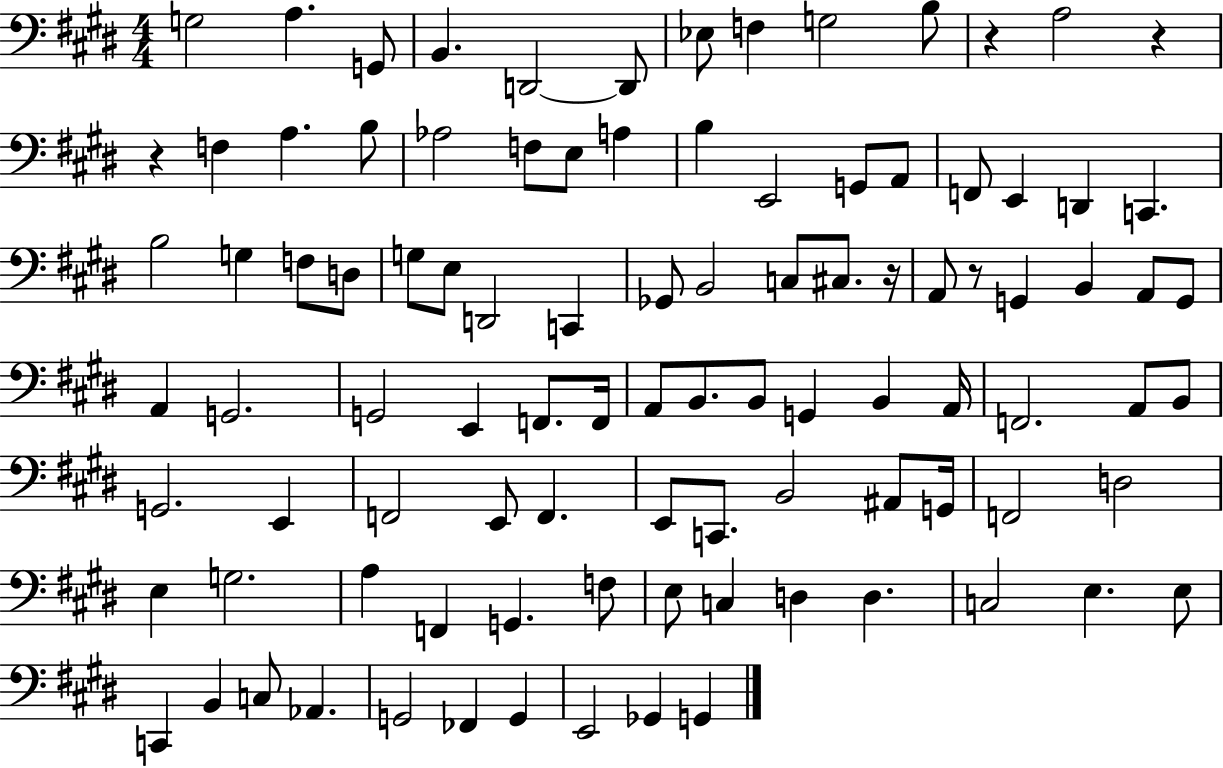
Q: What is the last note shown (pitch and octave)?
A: G2